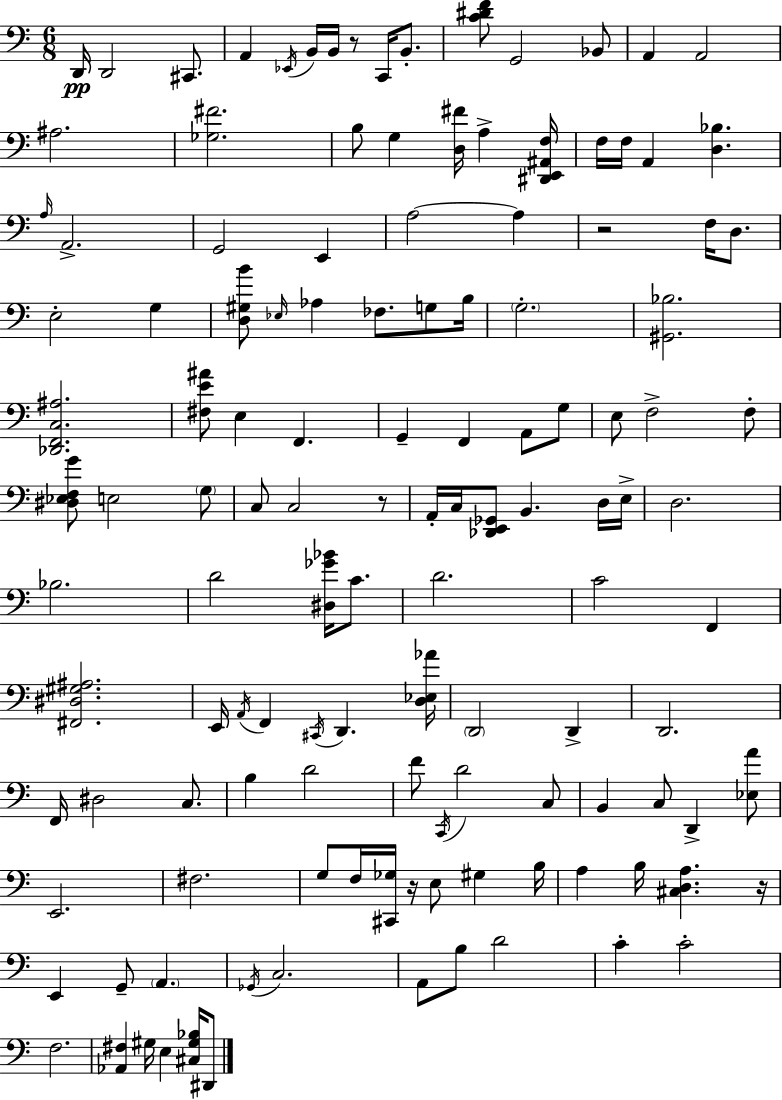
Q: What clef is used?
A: bass